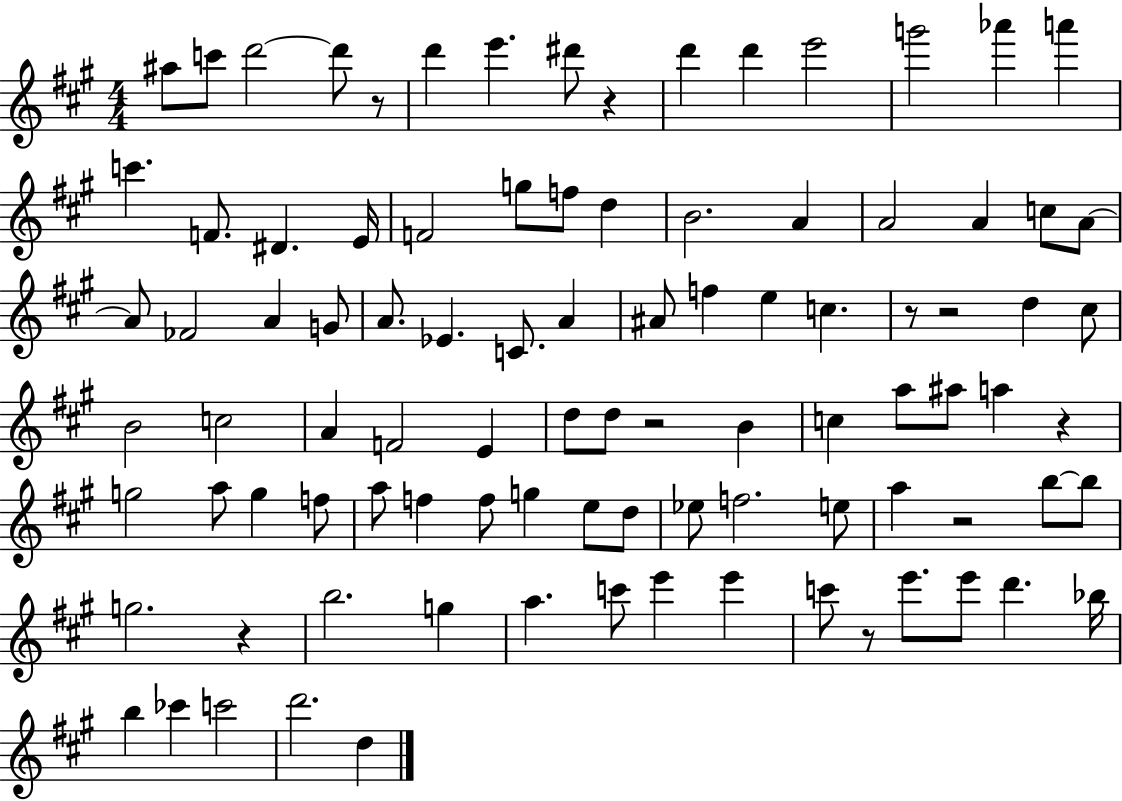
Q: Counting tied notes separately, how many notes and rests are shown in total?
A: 95